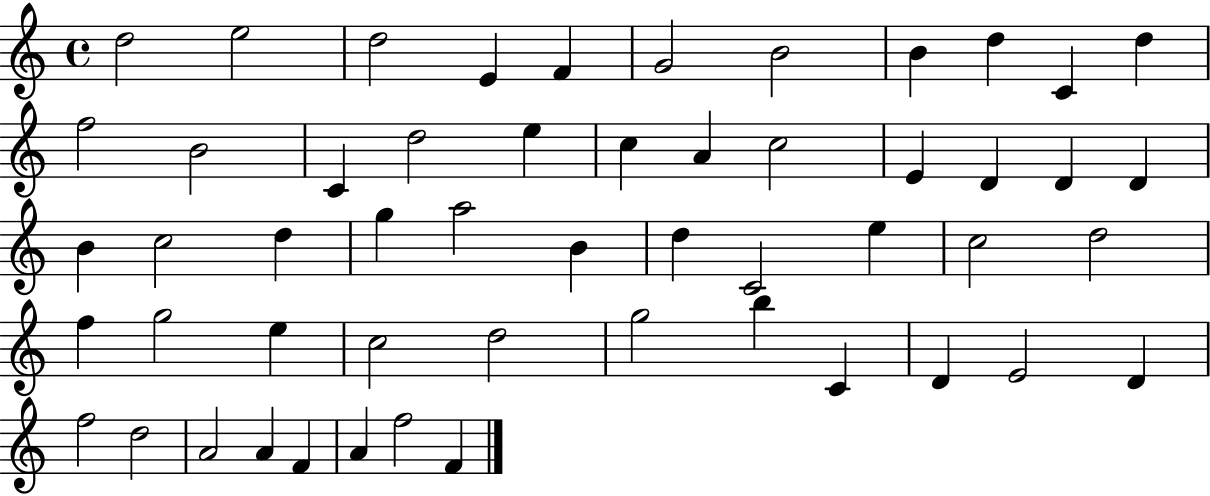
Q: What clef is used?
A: treble